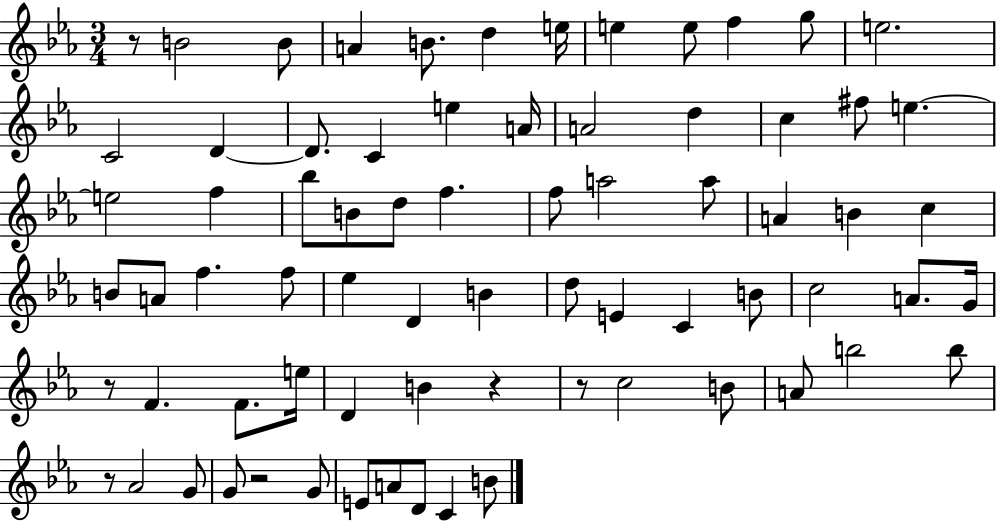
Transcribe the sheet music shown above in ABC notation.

X:1
T:
M:3/4
L:1/8
K:Eb
z =B4 =B | =A2 =B3/2 d2 =e/2 | =e2 =e f2 g | =e6 |
C4 D2- | D3/2 C2 =e2 =A/2 | =A4 d2 | c2 ^f =e3- |
=e4 f2 | b =B d f3 | f =a4 =a | =A2 =B2 c2 |
=B =A f3 f | e2 D2 =B2 | d =E2 C2 =B | c4 =A3/2 G/2 |
z F3 F3/2 =e/2 | D2 =B2 z2 | z c4 =B | =A =b4 =b |
z A4 G | G z4 G | =E =A D C2 =B |]